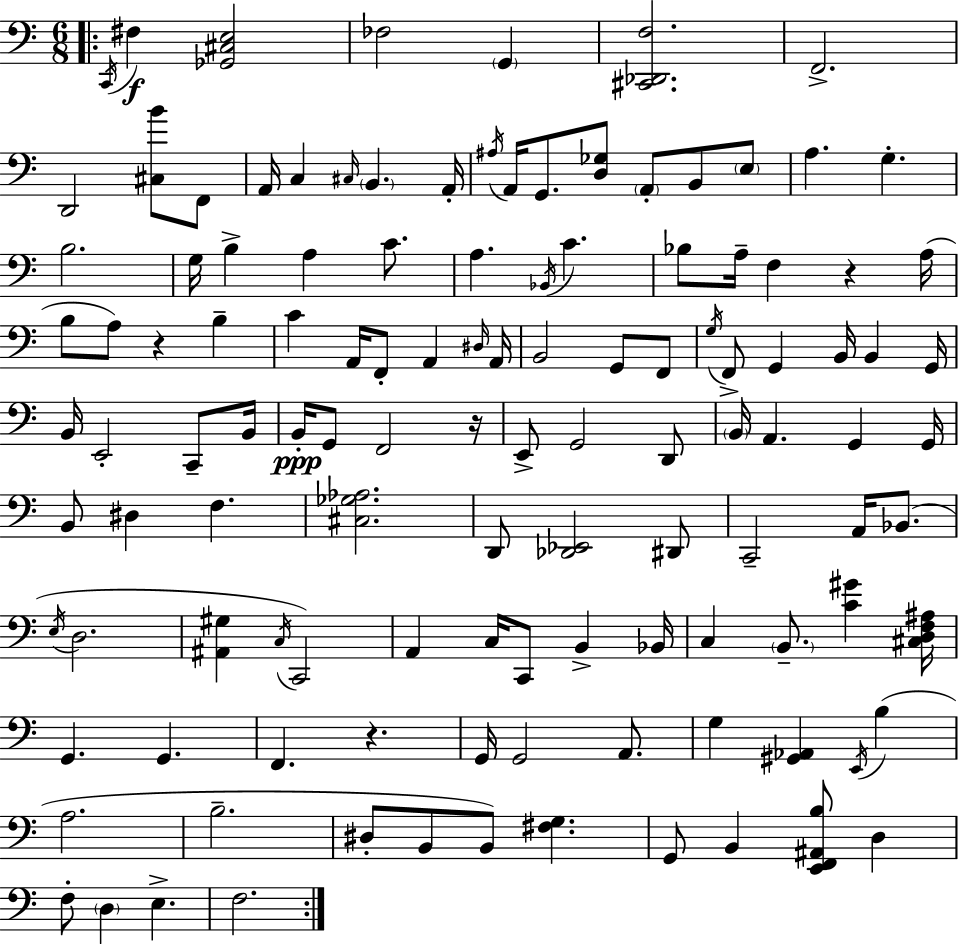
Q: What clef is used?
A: bass